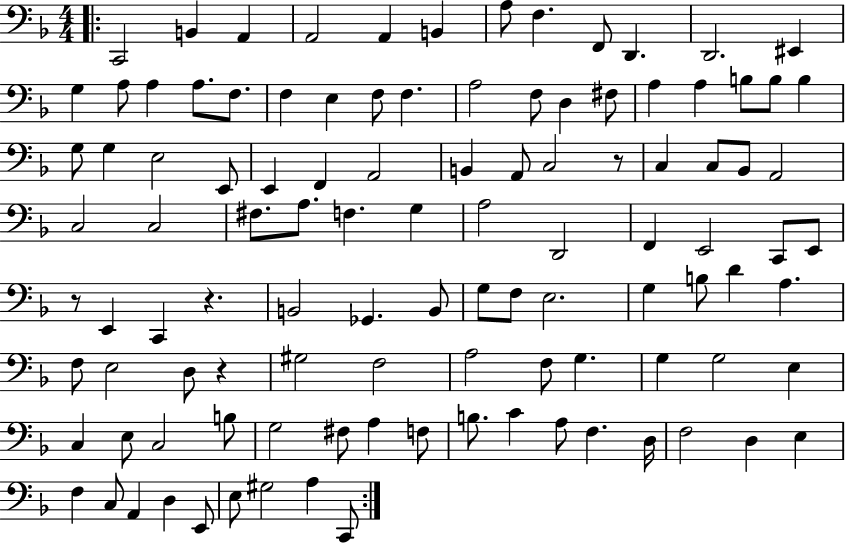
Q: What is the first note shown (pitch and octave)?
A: C2